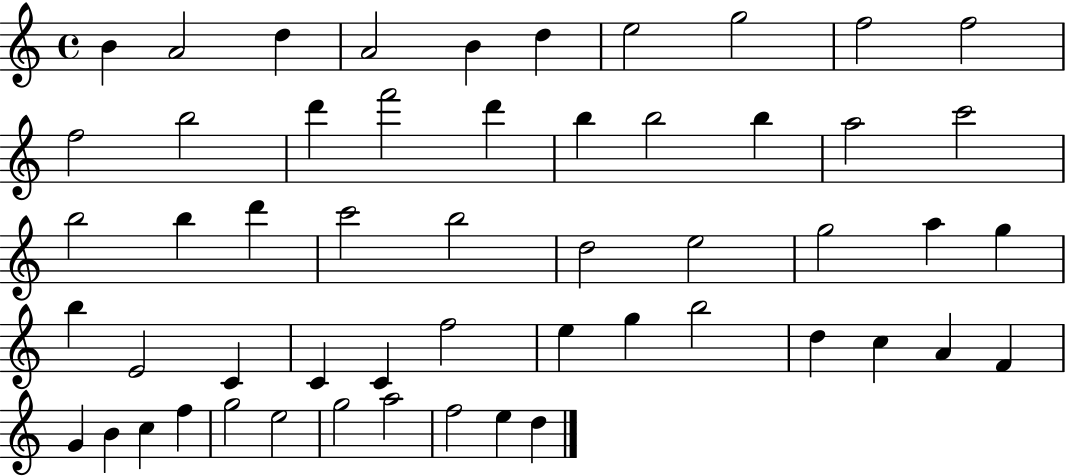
B4/q A4/h D5/q A4/h B4/q D5/q E5/h G5/h F5/h F5/h F5/h B5/h D6/q F6/h D6/q B5/q B5/h B5/q A5/h C6/h B5/h B5/q D6/q C6/h B5/h D5/h E5/h G5/h A5/q G5/q B5/q E4/h C4/q C4/q C4/q F5/h E5/q G5/q B5/h D5/q C5/q A4/q F4/q G4/q B4/q C5/q F5/q G5/h E5/h G5/h A5/h F5/h E5/q D5/q